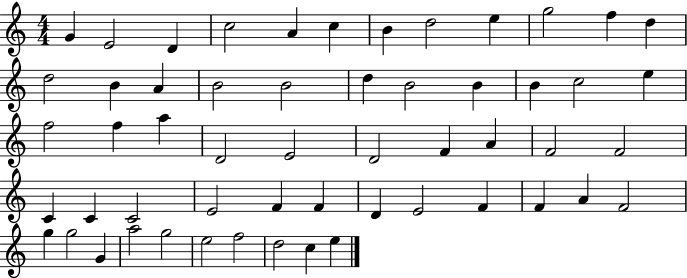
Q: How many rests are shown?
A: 0